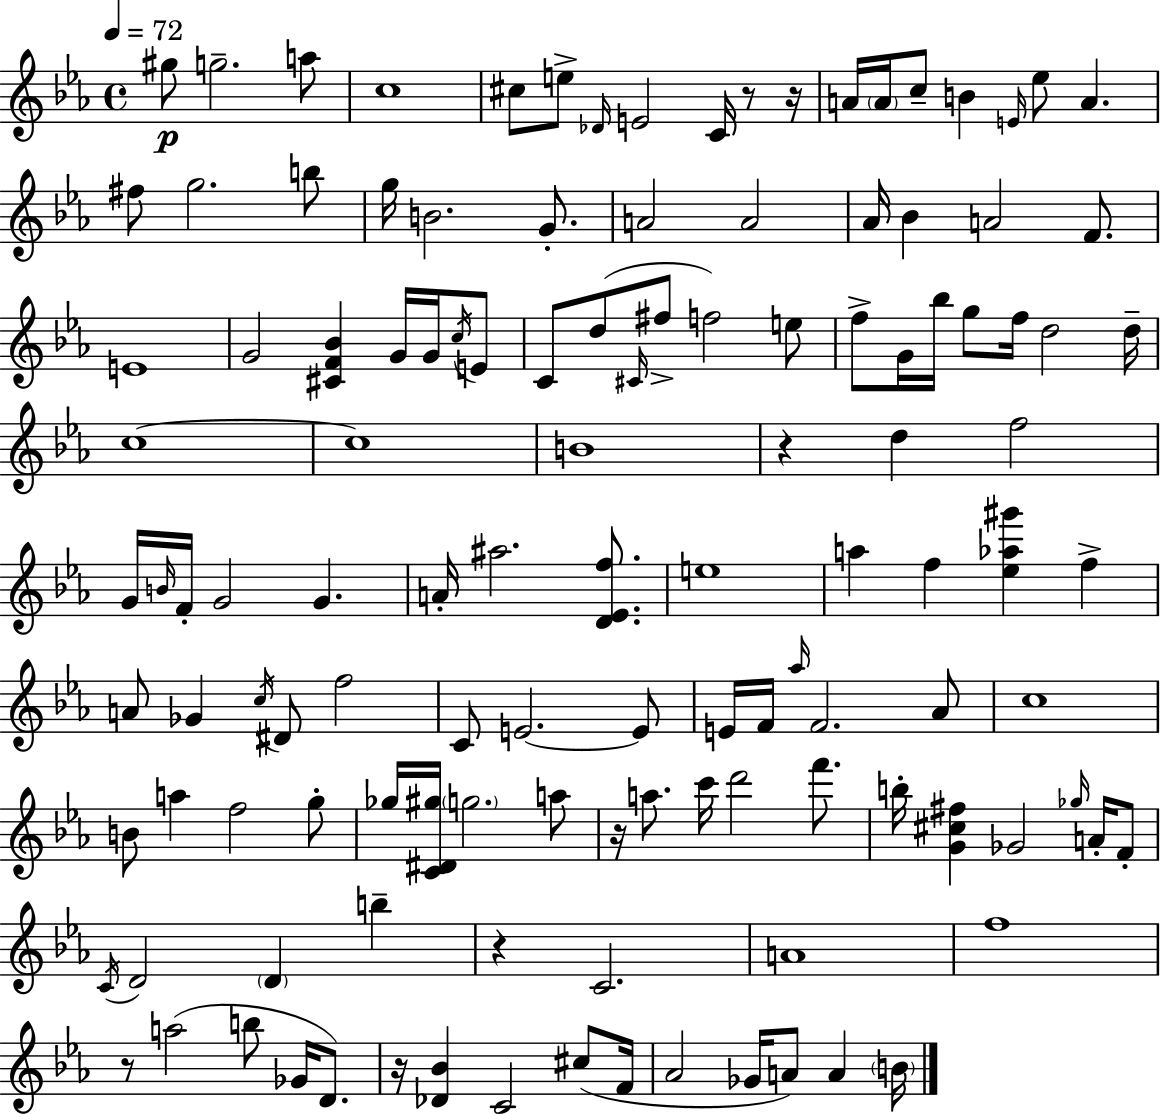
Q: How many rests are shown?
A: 7